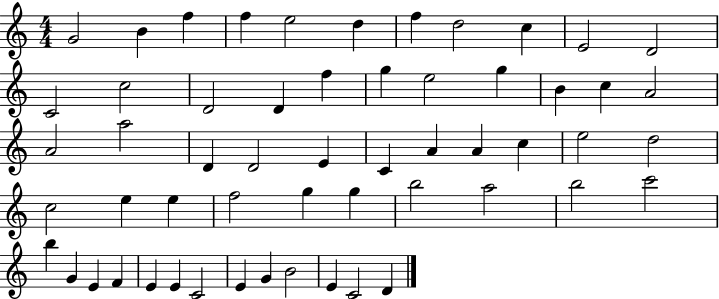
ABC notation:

X:1
T:
M:4/4
L:1/8
K:C
G4 B2 f2 | f2 e4 d2 | f2 d4 c2 | E4 D4 |
C4 c4 | D4 D2 f2 | g2 e4 g2 | B2 c2 A4 |
A4 a4 | D2 D4 E2 | C2 A2 A2 c2 | e4 d4 |
c4 e2 e2 | f4 g2 g2 | b4 a4 | b4 c'4 |
b2 G2 E2 F2 | E2 E2 C4 | E2 G2 B4 | E2 C4 D2 |]